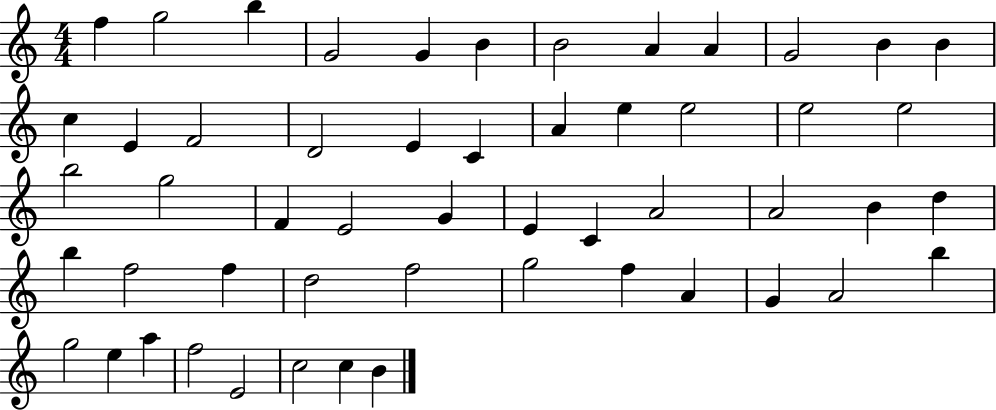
{
  \clef treble
  \numericTimeSignature
  \time 4/4
  \key c \major
  f''4 g''2 b''4 | g'2 g'4 b'4 | b'2 a'4 a'4 | g'2 b'4 b'4 | \break c''4 e'4 f'2 | d'2 e'4 c'4 | a'4 e''4 e''2 | e''2 e''2 | \break b''2 g''2 | f'4 e'2 g'4 | e'4 c'4 a'2 | a'2 b'4 d''4 | \break b''4 f''2 f''4 | d''2 f''2 | g''2 f''4 a'4 | g'4 a'2 b''4 | \break g''2 e''4 a''4 | f''2 e'2 | c''2 c''4 b'4 | \bar "|."
}